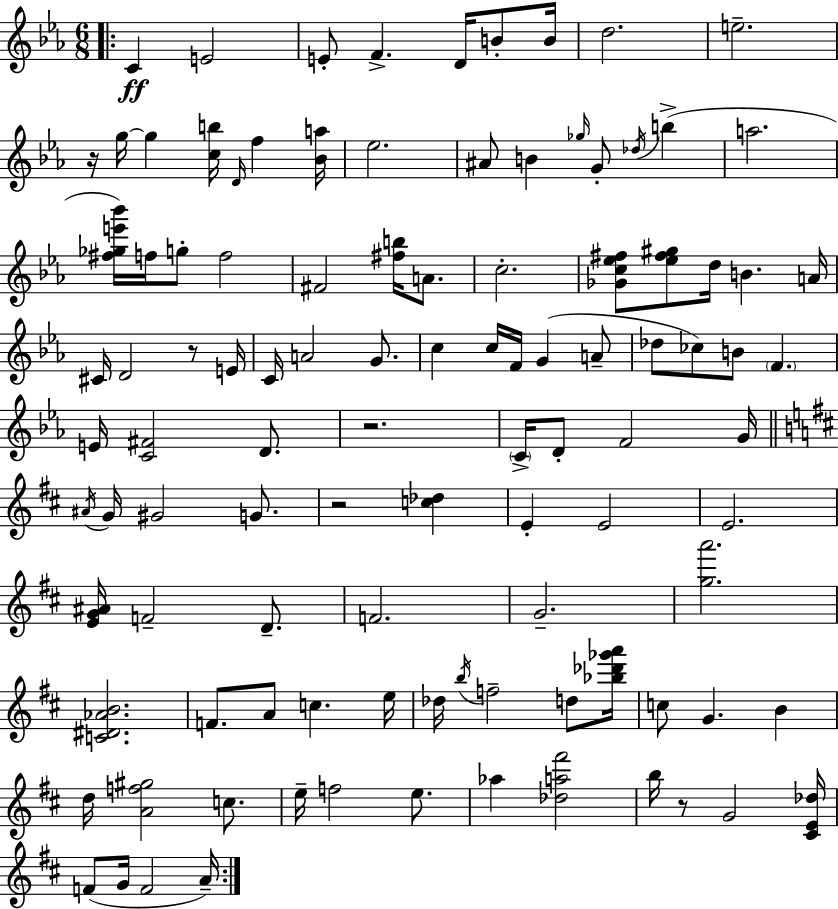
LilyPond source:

{
  \clef treble
  \numericTimeSignature
  \time 6/8
  \key ees \major
  \repeat volta 2 { \bar ".|:" c'4\ff e'2 | e'8-. f'4.-> d'16 b'8-. b'16 | d''2. | e''2.-- | \break r16 g''16~ g''4 <c'' b''>16 \grace { d'16 } f''4 <bes' a''>16 | ees''2. | ais'8 b'4 \grace { ges''16 } g'8-. \acciaccatura { des''16 } b''4->( | a''2. | \break <fis'' ges'' e''' bes'''>16) f''16 g''8-. f''2 | fis'2 <fis'' b''>16 a'8. | c''2.-. | <ges' c'' ees'' fis''>8 <ees'' fis'' gis''>8 d''16 b'4. a'16 | \break cis'16 d'2 r8 e'16 | c'16 a'2 g'8. | c''4 c''16 f'16 g'4( a'8-- | des''8 ces''8) b'8 \parenthesize f'4. | \break e'16 <c' fis'>2 d'8. | r2. | \parenthesize c'16-> d'8-. f'2 g'16 | \bar "||" \break \key d \major \acciaccatura { ais'16 } g'16 gis'2 g'8. | r2 <c'' des''>4 | e'4-. e'2 | e'2. | \break <e' g' ais'>16 f'2-- d'8.-- | f'2. | g'2.-- | <g'' a'''>2. | \break <c' dis' aes' b'>2. | f'8. a'8 c''4. e''16 | des''16 \acciaccatura { b''16 } f''2-- d''8 <bes'' des''' ges''' a'''>16 | c''8 g'4. b'4 | \break d''16 <a' f'' gis''>2 c''8. | e''16-- f''2 e''8. | aes''4 <des'' a'' fis'''>2 | b''16 r8 g'2 <cis' e' des''>16 | \break f'8( g'16 f'2 a'16--) | }
}